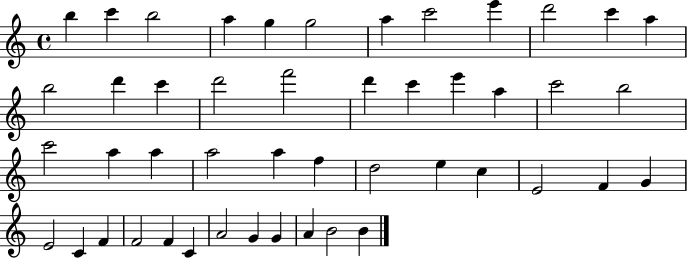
{
  \clef treble
  \time 4/4
  \defaultTimeSignature
  \key c \major
  b''4 c'''4 b''2 | a''4 g''4 g''2 | a''4 c'''2 e'''4 | d'''2 c'''4 a''4 | \break b''2 d'''4 c'''4 | d'''2 f'''2 | d'''4 c'''4 e'''4 a''4 | c'''2 b''2 | \break c'''2 a''4 a''4 | a''2 a''4 f''4 | d''2 e''4 c''4 | e'2 f'4 g'4 | \break e'2 c'4 f'4 | f'2 f'4 c'4 | a'2 g'4 g'4 | a'4 b'2 b'4 | \break \bar "|."
}